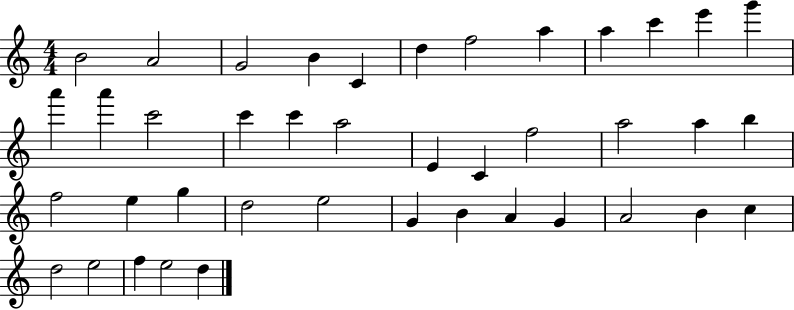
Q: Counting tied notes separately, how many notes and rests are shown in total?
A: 41